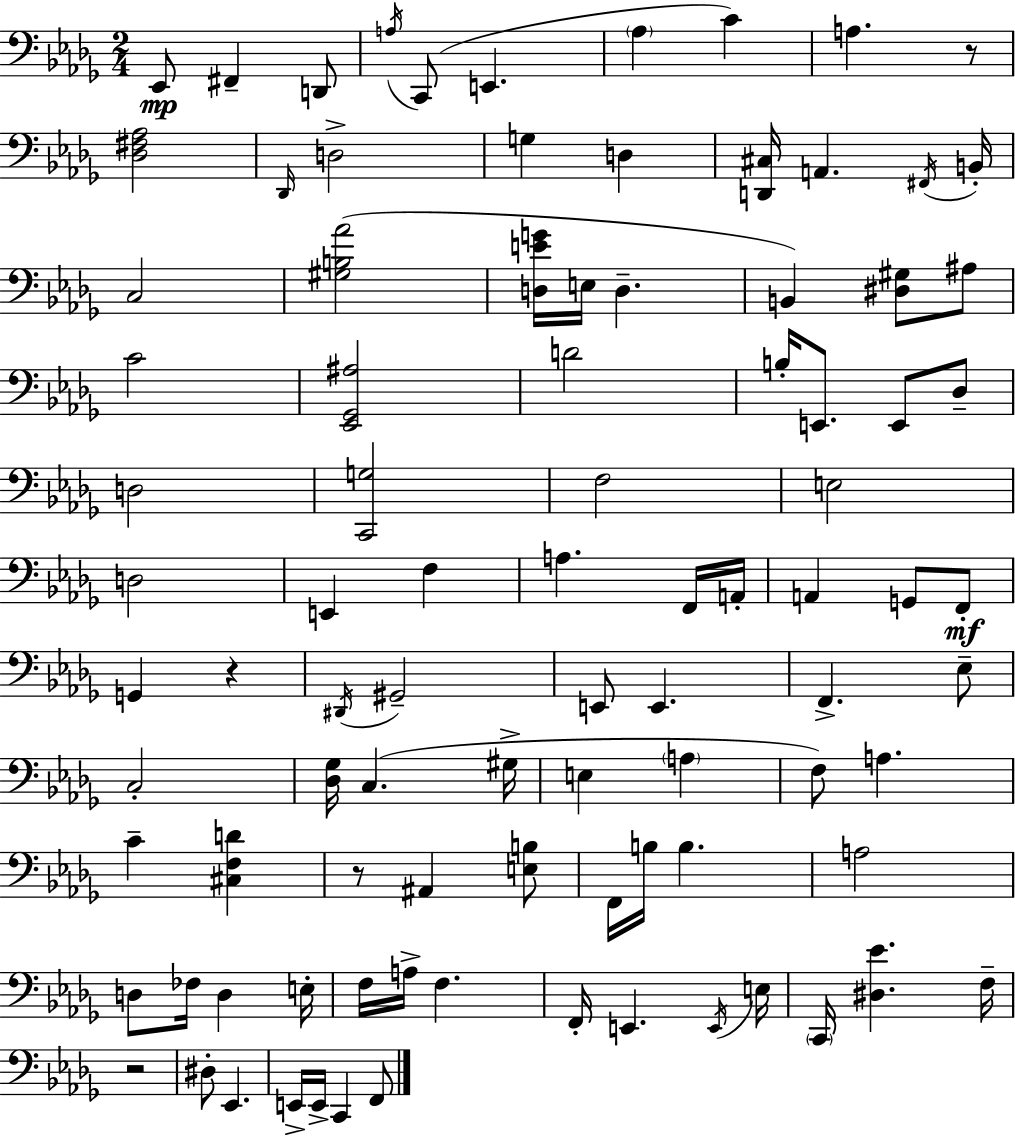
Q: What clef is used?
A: bass